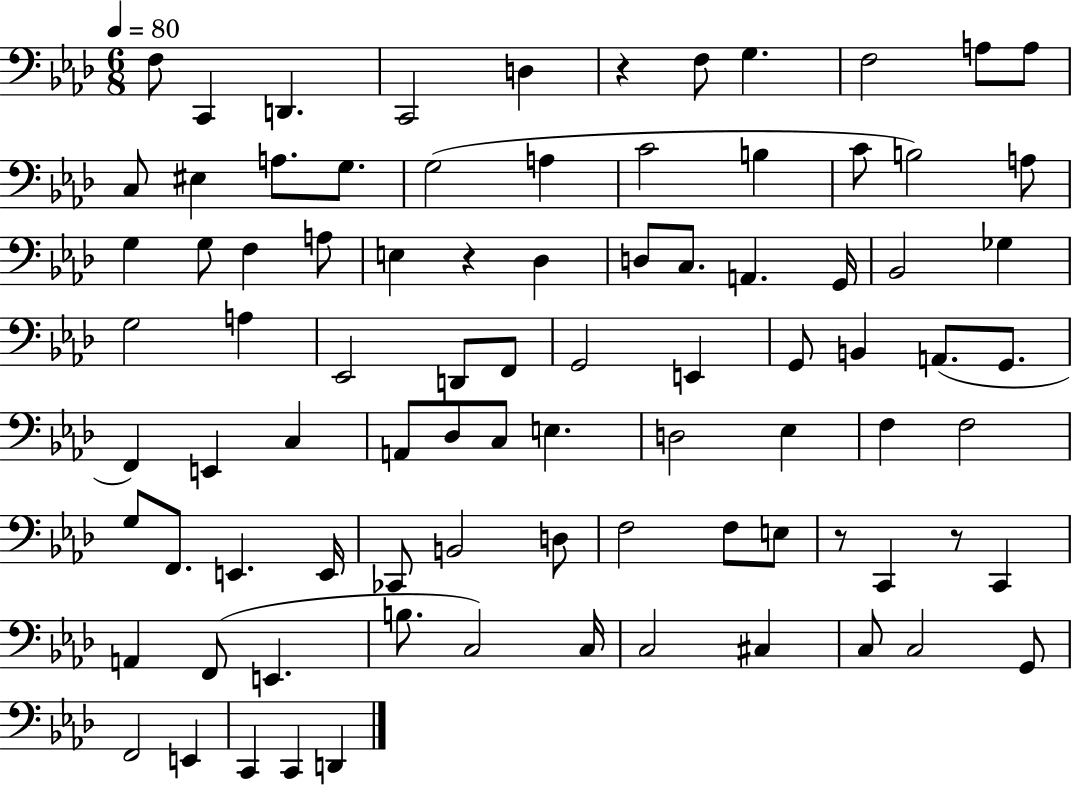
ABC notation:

X:1
T:
M:6/8
L:1/8
Q:1/4=80
K:Ab clef=bass
F, C,,2 =D,,3 | C,,4 =D,2 | z2 F, G,3 | F,4 =A, =A, |
C, ^E,2 =A,3/2 G,3/2 | (G,4 =A,2 | C4 =B,2 | C =B,4) =A, |
G,2 G, F,2 =A, | =E,2 z2 D,2 | =D, C,3/2 =A,,3 G,,/2 | B,,4 _G,2 |
G,4 =A,2 | E,,4 =D,, F,, | G,,4 =E,,2 | G,, =B,,2 (=A,,3/2 G,,3/2 |
F,,2) =E,,2 C,2 | =A,, D, C, =E,3 | =D,4 E,2 | F,2 F,4 |
G, F,,3/2 =E,,3 =E,,/2 | _C,, =B,,4 =D, | F,4 F, =E, | z C,,2 z C,,2 |
=A,,2 (F,, =E,,3 | =B,3/2 C,4) C,/2 | C,4 ^C,2 | C, C,4 G,, |
F,,4 =E,,2 | C,,2 C,,2 =D,,2 |]